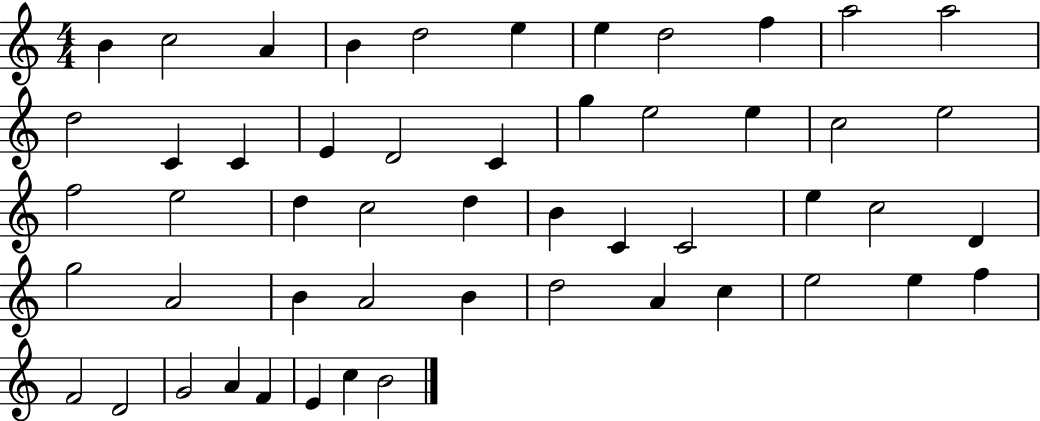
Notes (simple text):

B4/q C5/h A4/q B4/q D5/h E5/q E5/q D5/h F5/q A5/h A5/h D5/h C4/q C4/q E4/q D4/h C4/q G5/q E5/h E5/q C5/h E5/h F5/h E5/h D5/q C5/h D5/q B4/q C4/q C4/h E5/q C5/h D4/q G5/h A4/h B4/q A4/h B4/q D5/h A4/q C5/q E5/h E5/q F5/q F4/h D4/h G4/h A4/q F4/q E4/q C5/q B4/h